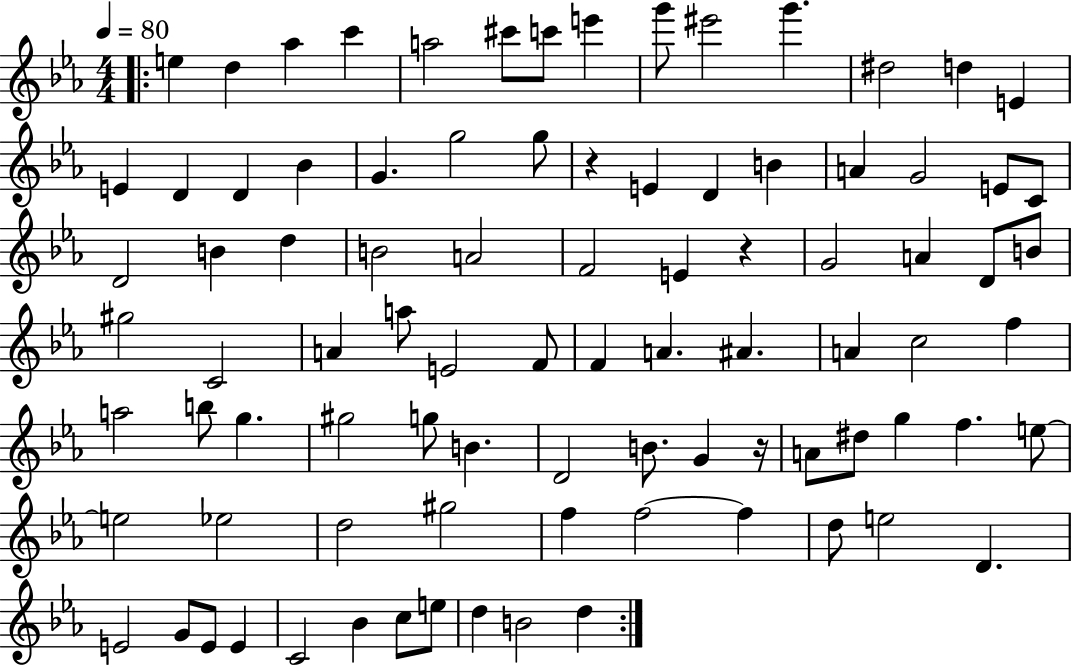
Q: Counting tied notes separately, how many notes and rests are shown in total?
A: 89